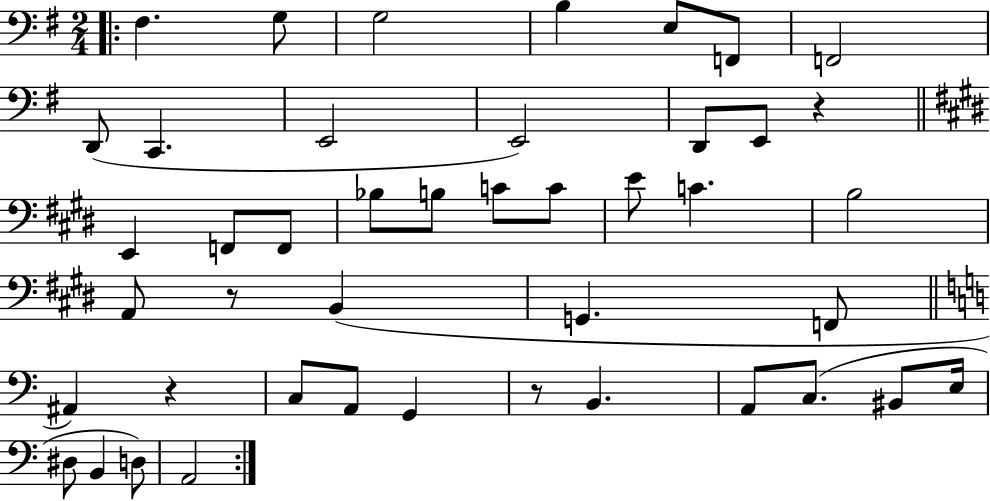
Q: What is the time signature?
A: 2/4